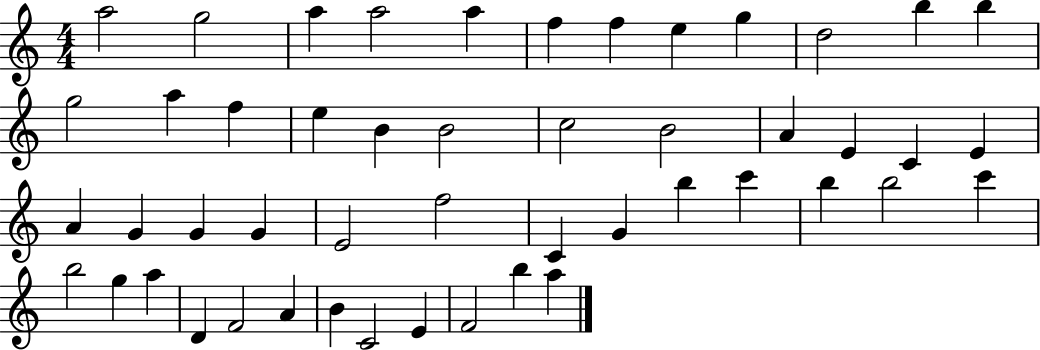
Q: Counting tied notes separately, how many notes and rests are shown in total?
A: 49